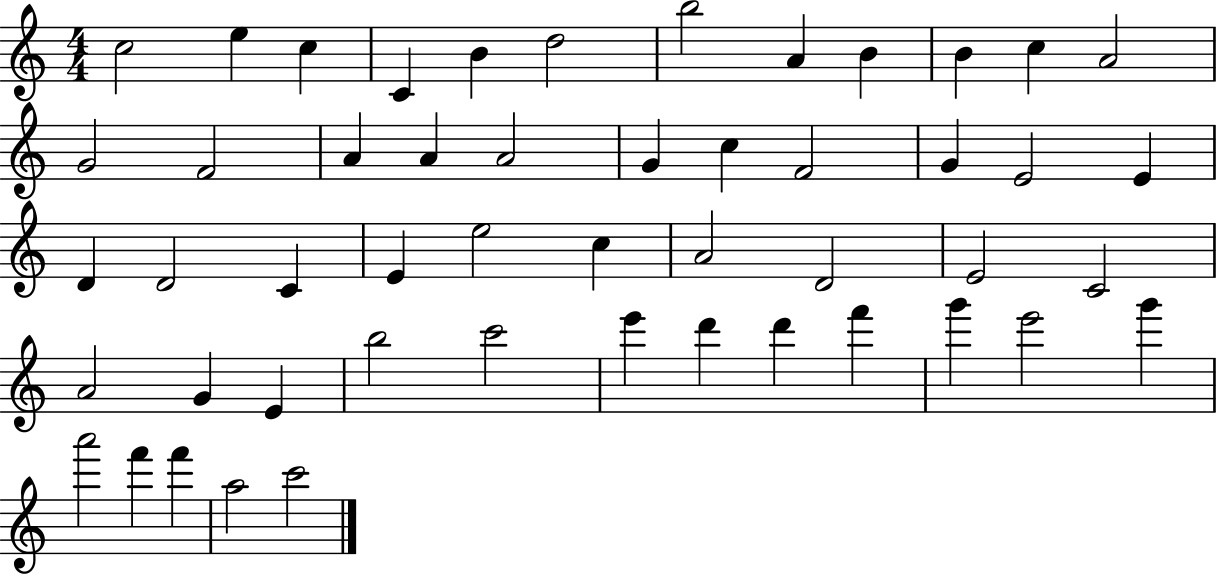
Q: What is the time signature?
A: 4/4